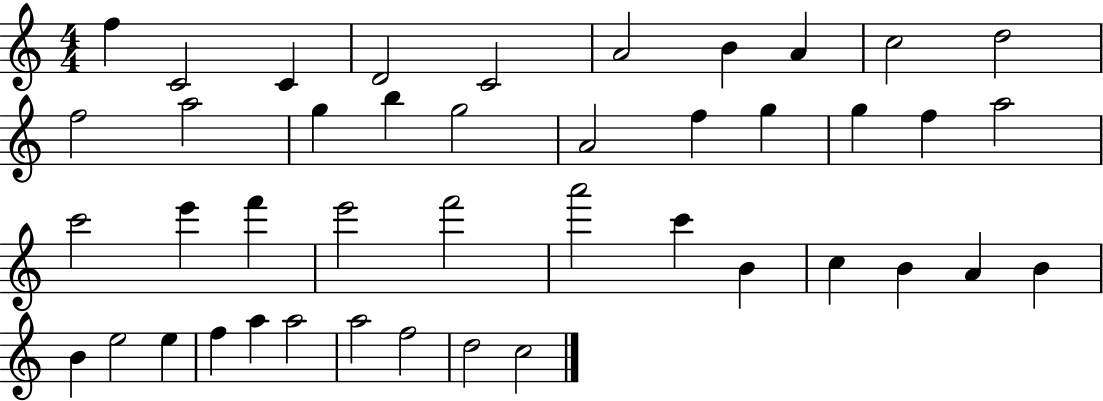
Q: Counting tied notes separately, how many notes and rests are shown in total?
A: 43